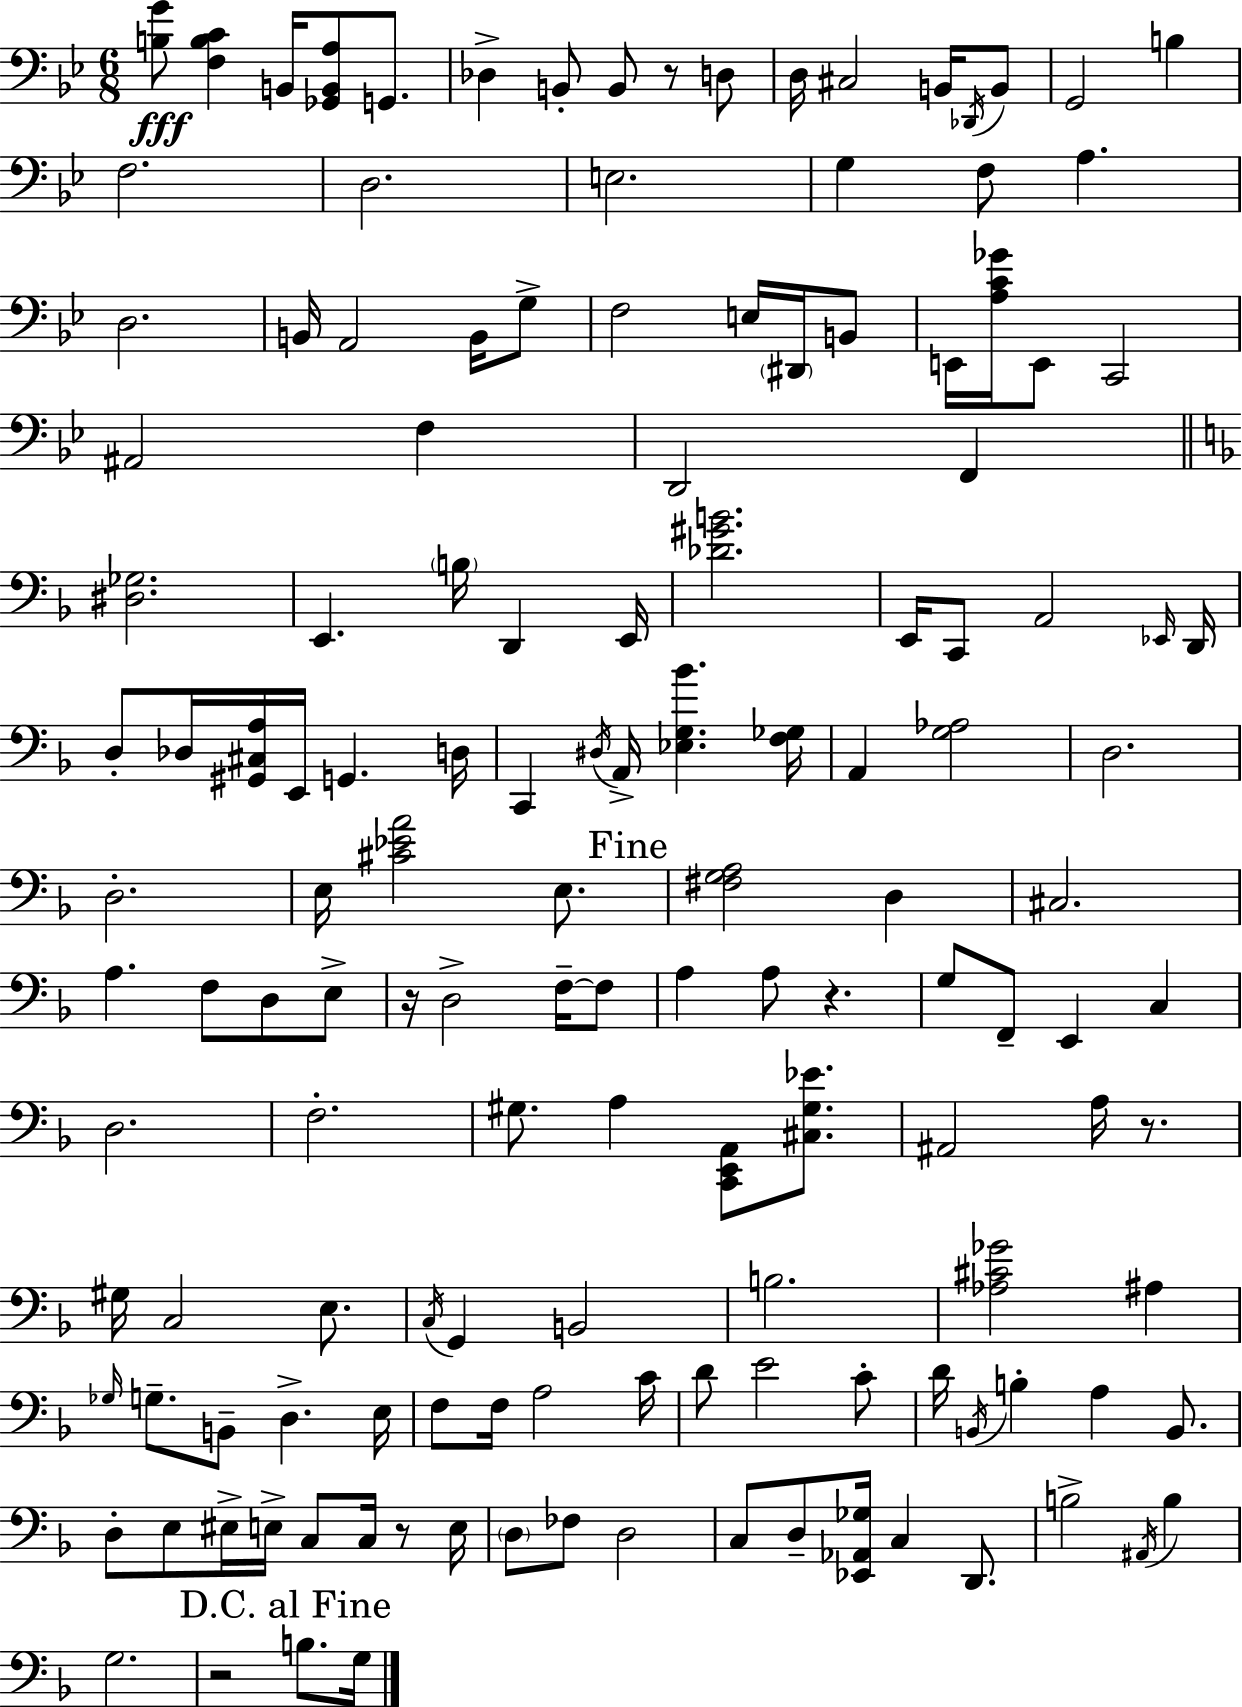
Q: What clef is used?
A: bass